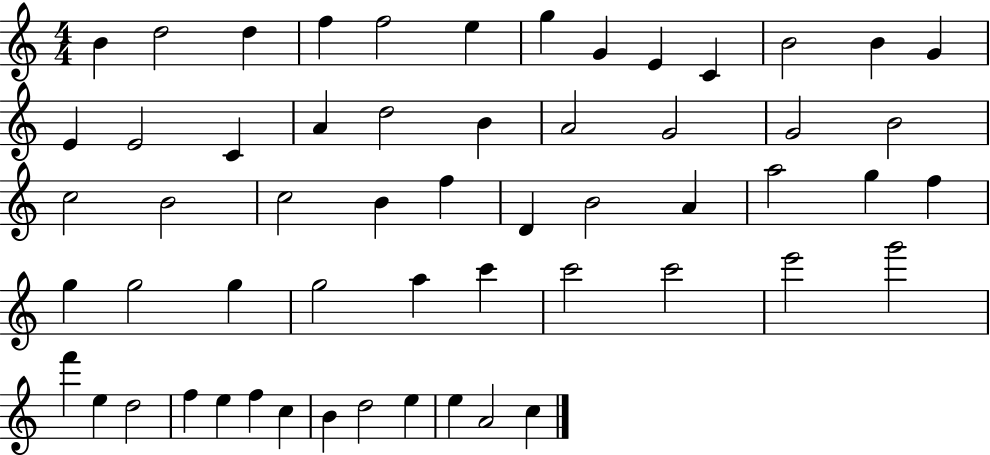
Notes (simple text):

B4/q D5/h D5/q F5/q F5/h E5/q G5/q G4/q E4/q C4/q B4/h B4/q G4/q E4/q E4/h C4/q A4/q D5/h B4/q A4/h G4/h G4/h B4/h C5/h B4/h C5/h B4/q F5/q D4/q B4/h A4/q A5/h G5/q F5/q G5/q G5/h G5/q G5/h A5/q C6/q C6/h C6/h E6/h G6/h F6/q E5/q D5/h F5/q E5/q F5/q C5/q B4/q D5/h E5/q E5/q A4/h C5/q